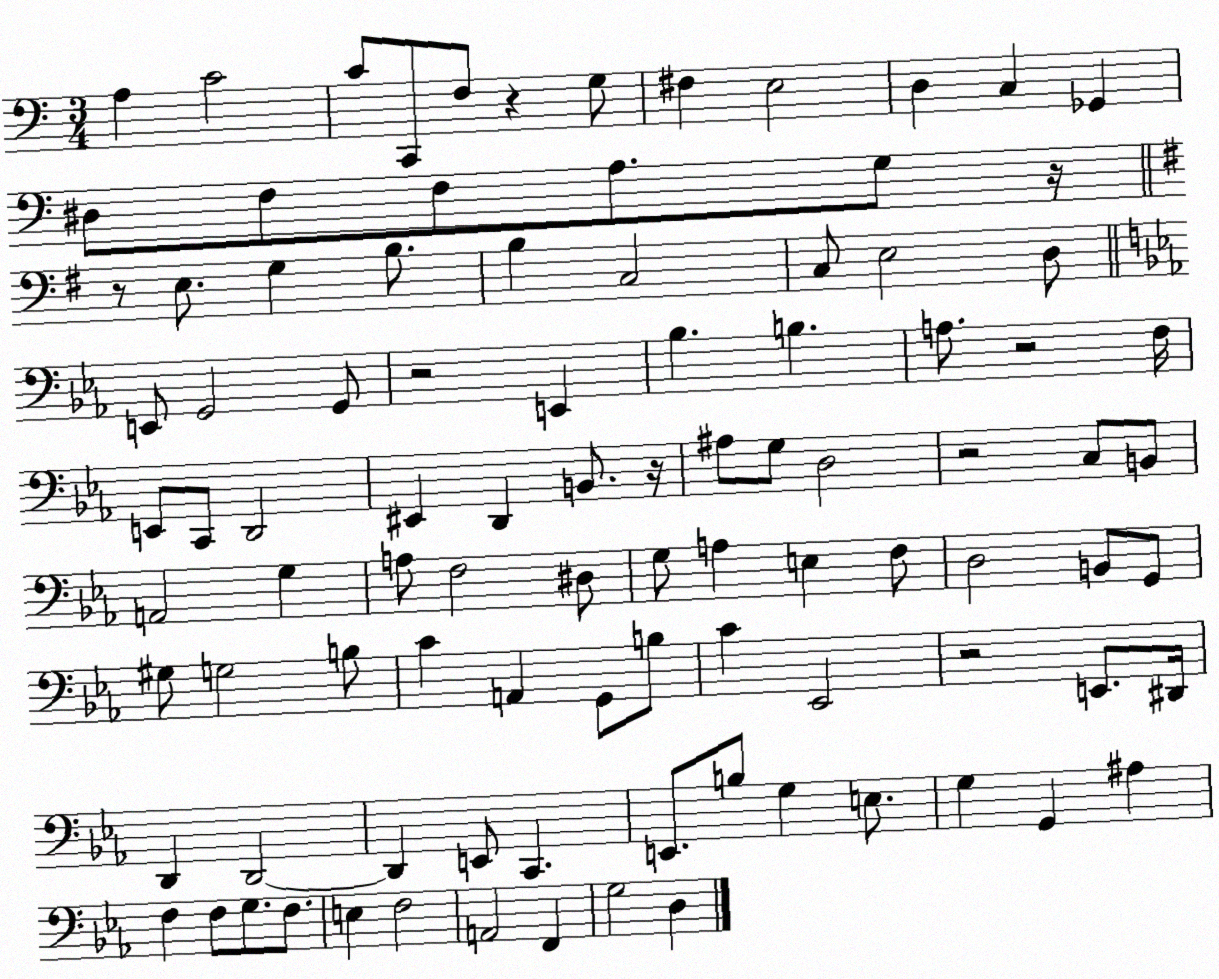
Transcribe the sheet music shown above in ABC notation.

X:1
T:
M:3/4
L:1/8
K:C clef=bass
A,2 C4 | C C,, F, z2 G, | ^F,2 E,4 | D,2 C,2 _G,,2 |
^D, F, F, A,3/2 G, z/2 ||
K:G clef=bass
z E,3/2 G,2 B,3/2 | B,2 C,4 | C, E,4 D, ||
K:Eb clef=bass
=E,, G,,4 G,, | z4 =E,,2 | B,3 =B,3 | =A,3/2 z4 F,/2 |
=E,, C,, D,,4 | ^E,,2 D,,2 =B,,3/2 z/2 | ^A, G, D,4 | z4 C, =B,, |
=A,,4 G,2 | =A, F,4 ^D, | G, =A,2 =E,2 F, | D,4 =B,, G,, |
^G, =G,4 =B, | C2 =A,,2 G,, =B, | C2 E,,4 | z4 =E,,3/2 ^D,,/2 |
D,,2 D,,4- | D,,2 =E,, C,,3 | =E,,3/2 =B, G,2 =E,3/2 | G,2 G,,2 ^A,2 |
F,2 F, G,3/2 F,3/2 | =E,2 F,4 | =A,,4 F,,2 | G,4 D,2 |]